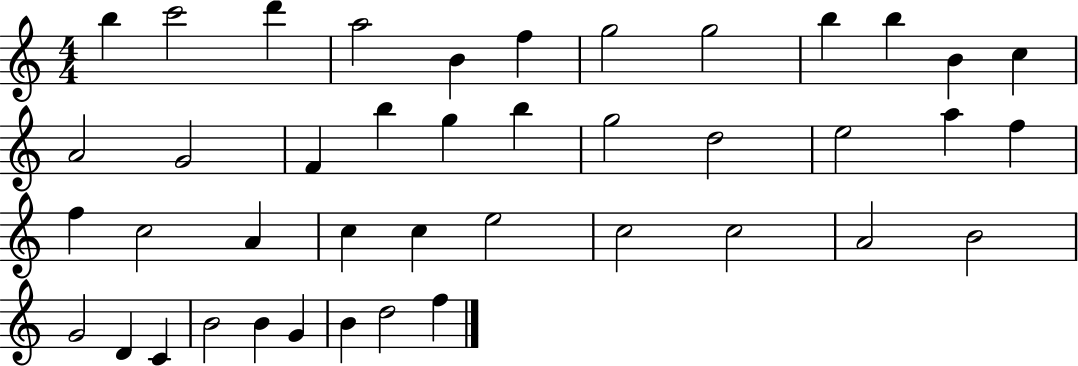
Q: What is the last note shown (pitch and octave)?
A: F5